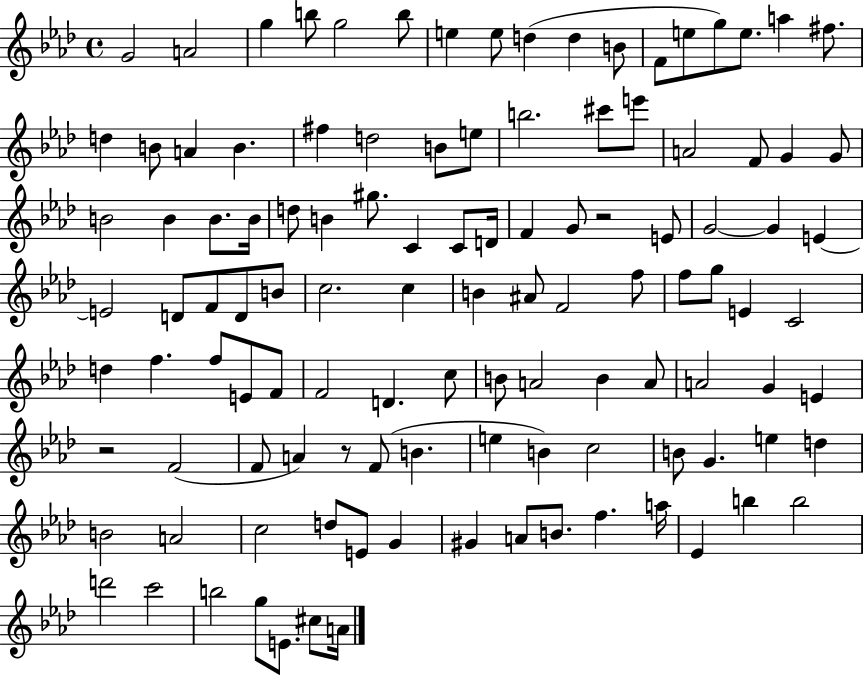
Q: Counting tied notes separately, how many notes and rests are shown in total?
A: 114